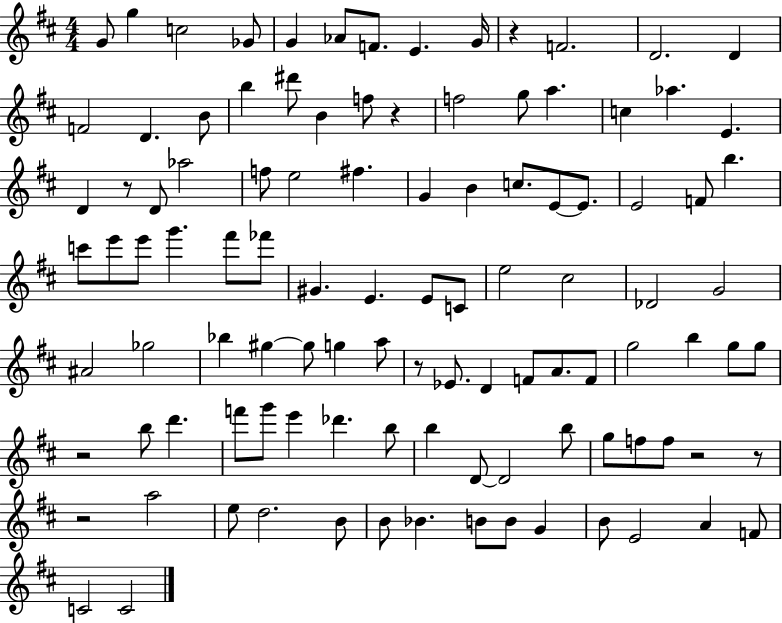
G4/e G5/q C5/h Gb4/e G4/q Ab4/e F4/e. E4/q. G4/s R/q F4/h. D4/h. D4/q F4/h D4/q. B4/e B5/q D#6/e B4/q F5/e R/q F5/h G5/e A5/q. C5/q Ab5/q. E4/q. D4/q R/e D4/e Ab5/h F5/e E5/h F#5/q. G4/q B4/q C5/e. E4/e E4/e. E4/h F4/e B5/q. C6/e E6/e E6/e G6/q. F#6/e Fb6/e G#4/q. E4/q. E4/e C4/e E5/h C#5/h Db4/h G4/h A#4/h Gb5/h Bb5/q G#5/q G#5/e G5/q A5/e R/e Eb4/e. D4/q F4/e A4/e. F4/e G5/h B5/q G5/e G5/e R/h B5/e D6/q. F6/e G6/e E6/q Db6/q. B5/e B5/q D4/e D4/h B5/e G5/e F5/e F5/e R/h R/e R/h A5/h E5/e D5/h. B4/e B4/e Bb4/q. B4/e B4/e G4/q B4/e E4/h A4/q F4/e C4/h C4/h